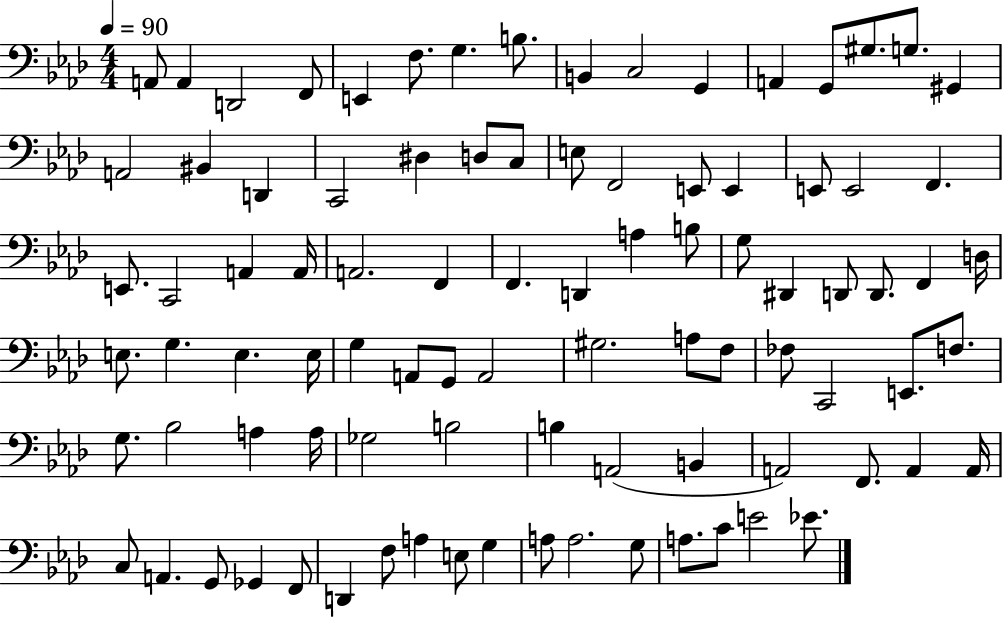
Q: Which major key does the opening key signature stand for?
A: Ab major